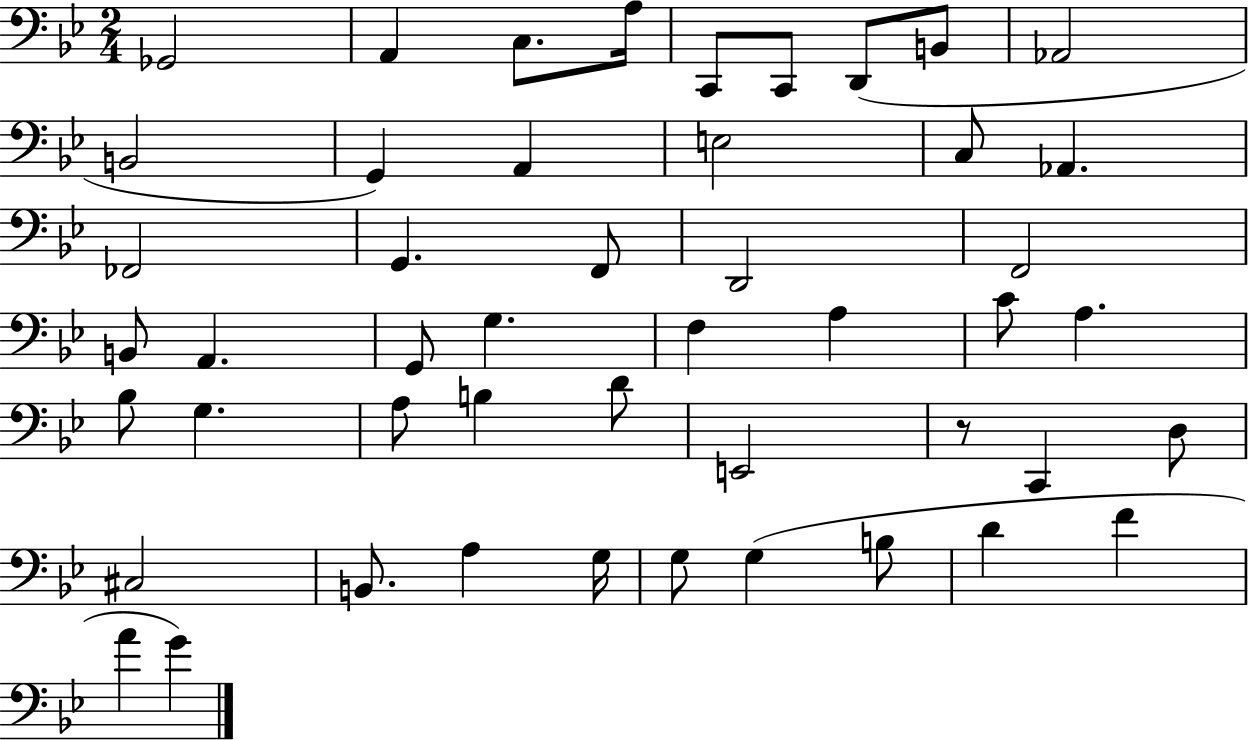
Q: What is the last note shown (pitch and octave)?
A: G4